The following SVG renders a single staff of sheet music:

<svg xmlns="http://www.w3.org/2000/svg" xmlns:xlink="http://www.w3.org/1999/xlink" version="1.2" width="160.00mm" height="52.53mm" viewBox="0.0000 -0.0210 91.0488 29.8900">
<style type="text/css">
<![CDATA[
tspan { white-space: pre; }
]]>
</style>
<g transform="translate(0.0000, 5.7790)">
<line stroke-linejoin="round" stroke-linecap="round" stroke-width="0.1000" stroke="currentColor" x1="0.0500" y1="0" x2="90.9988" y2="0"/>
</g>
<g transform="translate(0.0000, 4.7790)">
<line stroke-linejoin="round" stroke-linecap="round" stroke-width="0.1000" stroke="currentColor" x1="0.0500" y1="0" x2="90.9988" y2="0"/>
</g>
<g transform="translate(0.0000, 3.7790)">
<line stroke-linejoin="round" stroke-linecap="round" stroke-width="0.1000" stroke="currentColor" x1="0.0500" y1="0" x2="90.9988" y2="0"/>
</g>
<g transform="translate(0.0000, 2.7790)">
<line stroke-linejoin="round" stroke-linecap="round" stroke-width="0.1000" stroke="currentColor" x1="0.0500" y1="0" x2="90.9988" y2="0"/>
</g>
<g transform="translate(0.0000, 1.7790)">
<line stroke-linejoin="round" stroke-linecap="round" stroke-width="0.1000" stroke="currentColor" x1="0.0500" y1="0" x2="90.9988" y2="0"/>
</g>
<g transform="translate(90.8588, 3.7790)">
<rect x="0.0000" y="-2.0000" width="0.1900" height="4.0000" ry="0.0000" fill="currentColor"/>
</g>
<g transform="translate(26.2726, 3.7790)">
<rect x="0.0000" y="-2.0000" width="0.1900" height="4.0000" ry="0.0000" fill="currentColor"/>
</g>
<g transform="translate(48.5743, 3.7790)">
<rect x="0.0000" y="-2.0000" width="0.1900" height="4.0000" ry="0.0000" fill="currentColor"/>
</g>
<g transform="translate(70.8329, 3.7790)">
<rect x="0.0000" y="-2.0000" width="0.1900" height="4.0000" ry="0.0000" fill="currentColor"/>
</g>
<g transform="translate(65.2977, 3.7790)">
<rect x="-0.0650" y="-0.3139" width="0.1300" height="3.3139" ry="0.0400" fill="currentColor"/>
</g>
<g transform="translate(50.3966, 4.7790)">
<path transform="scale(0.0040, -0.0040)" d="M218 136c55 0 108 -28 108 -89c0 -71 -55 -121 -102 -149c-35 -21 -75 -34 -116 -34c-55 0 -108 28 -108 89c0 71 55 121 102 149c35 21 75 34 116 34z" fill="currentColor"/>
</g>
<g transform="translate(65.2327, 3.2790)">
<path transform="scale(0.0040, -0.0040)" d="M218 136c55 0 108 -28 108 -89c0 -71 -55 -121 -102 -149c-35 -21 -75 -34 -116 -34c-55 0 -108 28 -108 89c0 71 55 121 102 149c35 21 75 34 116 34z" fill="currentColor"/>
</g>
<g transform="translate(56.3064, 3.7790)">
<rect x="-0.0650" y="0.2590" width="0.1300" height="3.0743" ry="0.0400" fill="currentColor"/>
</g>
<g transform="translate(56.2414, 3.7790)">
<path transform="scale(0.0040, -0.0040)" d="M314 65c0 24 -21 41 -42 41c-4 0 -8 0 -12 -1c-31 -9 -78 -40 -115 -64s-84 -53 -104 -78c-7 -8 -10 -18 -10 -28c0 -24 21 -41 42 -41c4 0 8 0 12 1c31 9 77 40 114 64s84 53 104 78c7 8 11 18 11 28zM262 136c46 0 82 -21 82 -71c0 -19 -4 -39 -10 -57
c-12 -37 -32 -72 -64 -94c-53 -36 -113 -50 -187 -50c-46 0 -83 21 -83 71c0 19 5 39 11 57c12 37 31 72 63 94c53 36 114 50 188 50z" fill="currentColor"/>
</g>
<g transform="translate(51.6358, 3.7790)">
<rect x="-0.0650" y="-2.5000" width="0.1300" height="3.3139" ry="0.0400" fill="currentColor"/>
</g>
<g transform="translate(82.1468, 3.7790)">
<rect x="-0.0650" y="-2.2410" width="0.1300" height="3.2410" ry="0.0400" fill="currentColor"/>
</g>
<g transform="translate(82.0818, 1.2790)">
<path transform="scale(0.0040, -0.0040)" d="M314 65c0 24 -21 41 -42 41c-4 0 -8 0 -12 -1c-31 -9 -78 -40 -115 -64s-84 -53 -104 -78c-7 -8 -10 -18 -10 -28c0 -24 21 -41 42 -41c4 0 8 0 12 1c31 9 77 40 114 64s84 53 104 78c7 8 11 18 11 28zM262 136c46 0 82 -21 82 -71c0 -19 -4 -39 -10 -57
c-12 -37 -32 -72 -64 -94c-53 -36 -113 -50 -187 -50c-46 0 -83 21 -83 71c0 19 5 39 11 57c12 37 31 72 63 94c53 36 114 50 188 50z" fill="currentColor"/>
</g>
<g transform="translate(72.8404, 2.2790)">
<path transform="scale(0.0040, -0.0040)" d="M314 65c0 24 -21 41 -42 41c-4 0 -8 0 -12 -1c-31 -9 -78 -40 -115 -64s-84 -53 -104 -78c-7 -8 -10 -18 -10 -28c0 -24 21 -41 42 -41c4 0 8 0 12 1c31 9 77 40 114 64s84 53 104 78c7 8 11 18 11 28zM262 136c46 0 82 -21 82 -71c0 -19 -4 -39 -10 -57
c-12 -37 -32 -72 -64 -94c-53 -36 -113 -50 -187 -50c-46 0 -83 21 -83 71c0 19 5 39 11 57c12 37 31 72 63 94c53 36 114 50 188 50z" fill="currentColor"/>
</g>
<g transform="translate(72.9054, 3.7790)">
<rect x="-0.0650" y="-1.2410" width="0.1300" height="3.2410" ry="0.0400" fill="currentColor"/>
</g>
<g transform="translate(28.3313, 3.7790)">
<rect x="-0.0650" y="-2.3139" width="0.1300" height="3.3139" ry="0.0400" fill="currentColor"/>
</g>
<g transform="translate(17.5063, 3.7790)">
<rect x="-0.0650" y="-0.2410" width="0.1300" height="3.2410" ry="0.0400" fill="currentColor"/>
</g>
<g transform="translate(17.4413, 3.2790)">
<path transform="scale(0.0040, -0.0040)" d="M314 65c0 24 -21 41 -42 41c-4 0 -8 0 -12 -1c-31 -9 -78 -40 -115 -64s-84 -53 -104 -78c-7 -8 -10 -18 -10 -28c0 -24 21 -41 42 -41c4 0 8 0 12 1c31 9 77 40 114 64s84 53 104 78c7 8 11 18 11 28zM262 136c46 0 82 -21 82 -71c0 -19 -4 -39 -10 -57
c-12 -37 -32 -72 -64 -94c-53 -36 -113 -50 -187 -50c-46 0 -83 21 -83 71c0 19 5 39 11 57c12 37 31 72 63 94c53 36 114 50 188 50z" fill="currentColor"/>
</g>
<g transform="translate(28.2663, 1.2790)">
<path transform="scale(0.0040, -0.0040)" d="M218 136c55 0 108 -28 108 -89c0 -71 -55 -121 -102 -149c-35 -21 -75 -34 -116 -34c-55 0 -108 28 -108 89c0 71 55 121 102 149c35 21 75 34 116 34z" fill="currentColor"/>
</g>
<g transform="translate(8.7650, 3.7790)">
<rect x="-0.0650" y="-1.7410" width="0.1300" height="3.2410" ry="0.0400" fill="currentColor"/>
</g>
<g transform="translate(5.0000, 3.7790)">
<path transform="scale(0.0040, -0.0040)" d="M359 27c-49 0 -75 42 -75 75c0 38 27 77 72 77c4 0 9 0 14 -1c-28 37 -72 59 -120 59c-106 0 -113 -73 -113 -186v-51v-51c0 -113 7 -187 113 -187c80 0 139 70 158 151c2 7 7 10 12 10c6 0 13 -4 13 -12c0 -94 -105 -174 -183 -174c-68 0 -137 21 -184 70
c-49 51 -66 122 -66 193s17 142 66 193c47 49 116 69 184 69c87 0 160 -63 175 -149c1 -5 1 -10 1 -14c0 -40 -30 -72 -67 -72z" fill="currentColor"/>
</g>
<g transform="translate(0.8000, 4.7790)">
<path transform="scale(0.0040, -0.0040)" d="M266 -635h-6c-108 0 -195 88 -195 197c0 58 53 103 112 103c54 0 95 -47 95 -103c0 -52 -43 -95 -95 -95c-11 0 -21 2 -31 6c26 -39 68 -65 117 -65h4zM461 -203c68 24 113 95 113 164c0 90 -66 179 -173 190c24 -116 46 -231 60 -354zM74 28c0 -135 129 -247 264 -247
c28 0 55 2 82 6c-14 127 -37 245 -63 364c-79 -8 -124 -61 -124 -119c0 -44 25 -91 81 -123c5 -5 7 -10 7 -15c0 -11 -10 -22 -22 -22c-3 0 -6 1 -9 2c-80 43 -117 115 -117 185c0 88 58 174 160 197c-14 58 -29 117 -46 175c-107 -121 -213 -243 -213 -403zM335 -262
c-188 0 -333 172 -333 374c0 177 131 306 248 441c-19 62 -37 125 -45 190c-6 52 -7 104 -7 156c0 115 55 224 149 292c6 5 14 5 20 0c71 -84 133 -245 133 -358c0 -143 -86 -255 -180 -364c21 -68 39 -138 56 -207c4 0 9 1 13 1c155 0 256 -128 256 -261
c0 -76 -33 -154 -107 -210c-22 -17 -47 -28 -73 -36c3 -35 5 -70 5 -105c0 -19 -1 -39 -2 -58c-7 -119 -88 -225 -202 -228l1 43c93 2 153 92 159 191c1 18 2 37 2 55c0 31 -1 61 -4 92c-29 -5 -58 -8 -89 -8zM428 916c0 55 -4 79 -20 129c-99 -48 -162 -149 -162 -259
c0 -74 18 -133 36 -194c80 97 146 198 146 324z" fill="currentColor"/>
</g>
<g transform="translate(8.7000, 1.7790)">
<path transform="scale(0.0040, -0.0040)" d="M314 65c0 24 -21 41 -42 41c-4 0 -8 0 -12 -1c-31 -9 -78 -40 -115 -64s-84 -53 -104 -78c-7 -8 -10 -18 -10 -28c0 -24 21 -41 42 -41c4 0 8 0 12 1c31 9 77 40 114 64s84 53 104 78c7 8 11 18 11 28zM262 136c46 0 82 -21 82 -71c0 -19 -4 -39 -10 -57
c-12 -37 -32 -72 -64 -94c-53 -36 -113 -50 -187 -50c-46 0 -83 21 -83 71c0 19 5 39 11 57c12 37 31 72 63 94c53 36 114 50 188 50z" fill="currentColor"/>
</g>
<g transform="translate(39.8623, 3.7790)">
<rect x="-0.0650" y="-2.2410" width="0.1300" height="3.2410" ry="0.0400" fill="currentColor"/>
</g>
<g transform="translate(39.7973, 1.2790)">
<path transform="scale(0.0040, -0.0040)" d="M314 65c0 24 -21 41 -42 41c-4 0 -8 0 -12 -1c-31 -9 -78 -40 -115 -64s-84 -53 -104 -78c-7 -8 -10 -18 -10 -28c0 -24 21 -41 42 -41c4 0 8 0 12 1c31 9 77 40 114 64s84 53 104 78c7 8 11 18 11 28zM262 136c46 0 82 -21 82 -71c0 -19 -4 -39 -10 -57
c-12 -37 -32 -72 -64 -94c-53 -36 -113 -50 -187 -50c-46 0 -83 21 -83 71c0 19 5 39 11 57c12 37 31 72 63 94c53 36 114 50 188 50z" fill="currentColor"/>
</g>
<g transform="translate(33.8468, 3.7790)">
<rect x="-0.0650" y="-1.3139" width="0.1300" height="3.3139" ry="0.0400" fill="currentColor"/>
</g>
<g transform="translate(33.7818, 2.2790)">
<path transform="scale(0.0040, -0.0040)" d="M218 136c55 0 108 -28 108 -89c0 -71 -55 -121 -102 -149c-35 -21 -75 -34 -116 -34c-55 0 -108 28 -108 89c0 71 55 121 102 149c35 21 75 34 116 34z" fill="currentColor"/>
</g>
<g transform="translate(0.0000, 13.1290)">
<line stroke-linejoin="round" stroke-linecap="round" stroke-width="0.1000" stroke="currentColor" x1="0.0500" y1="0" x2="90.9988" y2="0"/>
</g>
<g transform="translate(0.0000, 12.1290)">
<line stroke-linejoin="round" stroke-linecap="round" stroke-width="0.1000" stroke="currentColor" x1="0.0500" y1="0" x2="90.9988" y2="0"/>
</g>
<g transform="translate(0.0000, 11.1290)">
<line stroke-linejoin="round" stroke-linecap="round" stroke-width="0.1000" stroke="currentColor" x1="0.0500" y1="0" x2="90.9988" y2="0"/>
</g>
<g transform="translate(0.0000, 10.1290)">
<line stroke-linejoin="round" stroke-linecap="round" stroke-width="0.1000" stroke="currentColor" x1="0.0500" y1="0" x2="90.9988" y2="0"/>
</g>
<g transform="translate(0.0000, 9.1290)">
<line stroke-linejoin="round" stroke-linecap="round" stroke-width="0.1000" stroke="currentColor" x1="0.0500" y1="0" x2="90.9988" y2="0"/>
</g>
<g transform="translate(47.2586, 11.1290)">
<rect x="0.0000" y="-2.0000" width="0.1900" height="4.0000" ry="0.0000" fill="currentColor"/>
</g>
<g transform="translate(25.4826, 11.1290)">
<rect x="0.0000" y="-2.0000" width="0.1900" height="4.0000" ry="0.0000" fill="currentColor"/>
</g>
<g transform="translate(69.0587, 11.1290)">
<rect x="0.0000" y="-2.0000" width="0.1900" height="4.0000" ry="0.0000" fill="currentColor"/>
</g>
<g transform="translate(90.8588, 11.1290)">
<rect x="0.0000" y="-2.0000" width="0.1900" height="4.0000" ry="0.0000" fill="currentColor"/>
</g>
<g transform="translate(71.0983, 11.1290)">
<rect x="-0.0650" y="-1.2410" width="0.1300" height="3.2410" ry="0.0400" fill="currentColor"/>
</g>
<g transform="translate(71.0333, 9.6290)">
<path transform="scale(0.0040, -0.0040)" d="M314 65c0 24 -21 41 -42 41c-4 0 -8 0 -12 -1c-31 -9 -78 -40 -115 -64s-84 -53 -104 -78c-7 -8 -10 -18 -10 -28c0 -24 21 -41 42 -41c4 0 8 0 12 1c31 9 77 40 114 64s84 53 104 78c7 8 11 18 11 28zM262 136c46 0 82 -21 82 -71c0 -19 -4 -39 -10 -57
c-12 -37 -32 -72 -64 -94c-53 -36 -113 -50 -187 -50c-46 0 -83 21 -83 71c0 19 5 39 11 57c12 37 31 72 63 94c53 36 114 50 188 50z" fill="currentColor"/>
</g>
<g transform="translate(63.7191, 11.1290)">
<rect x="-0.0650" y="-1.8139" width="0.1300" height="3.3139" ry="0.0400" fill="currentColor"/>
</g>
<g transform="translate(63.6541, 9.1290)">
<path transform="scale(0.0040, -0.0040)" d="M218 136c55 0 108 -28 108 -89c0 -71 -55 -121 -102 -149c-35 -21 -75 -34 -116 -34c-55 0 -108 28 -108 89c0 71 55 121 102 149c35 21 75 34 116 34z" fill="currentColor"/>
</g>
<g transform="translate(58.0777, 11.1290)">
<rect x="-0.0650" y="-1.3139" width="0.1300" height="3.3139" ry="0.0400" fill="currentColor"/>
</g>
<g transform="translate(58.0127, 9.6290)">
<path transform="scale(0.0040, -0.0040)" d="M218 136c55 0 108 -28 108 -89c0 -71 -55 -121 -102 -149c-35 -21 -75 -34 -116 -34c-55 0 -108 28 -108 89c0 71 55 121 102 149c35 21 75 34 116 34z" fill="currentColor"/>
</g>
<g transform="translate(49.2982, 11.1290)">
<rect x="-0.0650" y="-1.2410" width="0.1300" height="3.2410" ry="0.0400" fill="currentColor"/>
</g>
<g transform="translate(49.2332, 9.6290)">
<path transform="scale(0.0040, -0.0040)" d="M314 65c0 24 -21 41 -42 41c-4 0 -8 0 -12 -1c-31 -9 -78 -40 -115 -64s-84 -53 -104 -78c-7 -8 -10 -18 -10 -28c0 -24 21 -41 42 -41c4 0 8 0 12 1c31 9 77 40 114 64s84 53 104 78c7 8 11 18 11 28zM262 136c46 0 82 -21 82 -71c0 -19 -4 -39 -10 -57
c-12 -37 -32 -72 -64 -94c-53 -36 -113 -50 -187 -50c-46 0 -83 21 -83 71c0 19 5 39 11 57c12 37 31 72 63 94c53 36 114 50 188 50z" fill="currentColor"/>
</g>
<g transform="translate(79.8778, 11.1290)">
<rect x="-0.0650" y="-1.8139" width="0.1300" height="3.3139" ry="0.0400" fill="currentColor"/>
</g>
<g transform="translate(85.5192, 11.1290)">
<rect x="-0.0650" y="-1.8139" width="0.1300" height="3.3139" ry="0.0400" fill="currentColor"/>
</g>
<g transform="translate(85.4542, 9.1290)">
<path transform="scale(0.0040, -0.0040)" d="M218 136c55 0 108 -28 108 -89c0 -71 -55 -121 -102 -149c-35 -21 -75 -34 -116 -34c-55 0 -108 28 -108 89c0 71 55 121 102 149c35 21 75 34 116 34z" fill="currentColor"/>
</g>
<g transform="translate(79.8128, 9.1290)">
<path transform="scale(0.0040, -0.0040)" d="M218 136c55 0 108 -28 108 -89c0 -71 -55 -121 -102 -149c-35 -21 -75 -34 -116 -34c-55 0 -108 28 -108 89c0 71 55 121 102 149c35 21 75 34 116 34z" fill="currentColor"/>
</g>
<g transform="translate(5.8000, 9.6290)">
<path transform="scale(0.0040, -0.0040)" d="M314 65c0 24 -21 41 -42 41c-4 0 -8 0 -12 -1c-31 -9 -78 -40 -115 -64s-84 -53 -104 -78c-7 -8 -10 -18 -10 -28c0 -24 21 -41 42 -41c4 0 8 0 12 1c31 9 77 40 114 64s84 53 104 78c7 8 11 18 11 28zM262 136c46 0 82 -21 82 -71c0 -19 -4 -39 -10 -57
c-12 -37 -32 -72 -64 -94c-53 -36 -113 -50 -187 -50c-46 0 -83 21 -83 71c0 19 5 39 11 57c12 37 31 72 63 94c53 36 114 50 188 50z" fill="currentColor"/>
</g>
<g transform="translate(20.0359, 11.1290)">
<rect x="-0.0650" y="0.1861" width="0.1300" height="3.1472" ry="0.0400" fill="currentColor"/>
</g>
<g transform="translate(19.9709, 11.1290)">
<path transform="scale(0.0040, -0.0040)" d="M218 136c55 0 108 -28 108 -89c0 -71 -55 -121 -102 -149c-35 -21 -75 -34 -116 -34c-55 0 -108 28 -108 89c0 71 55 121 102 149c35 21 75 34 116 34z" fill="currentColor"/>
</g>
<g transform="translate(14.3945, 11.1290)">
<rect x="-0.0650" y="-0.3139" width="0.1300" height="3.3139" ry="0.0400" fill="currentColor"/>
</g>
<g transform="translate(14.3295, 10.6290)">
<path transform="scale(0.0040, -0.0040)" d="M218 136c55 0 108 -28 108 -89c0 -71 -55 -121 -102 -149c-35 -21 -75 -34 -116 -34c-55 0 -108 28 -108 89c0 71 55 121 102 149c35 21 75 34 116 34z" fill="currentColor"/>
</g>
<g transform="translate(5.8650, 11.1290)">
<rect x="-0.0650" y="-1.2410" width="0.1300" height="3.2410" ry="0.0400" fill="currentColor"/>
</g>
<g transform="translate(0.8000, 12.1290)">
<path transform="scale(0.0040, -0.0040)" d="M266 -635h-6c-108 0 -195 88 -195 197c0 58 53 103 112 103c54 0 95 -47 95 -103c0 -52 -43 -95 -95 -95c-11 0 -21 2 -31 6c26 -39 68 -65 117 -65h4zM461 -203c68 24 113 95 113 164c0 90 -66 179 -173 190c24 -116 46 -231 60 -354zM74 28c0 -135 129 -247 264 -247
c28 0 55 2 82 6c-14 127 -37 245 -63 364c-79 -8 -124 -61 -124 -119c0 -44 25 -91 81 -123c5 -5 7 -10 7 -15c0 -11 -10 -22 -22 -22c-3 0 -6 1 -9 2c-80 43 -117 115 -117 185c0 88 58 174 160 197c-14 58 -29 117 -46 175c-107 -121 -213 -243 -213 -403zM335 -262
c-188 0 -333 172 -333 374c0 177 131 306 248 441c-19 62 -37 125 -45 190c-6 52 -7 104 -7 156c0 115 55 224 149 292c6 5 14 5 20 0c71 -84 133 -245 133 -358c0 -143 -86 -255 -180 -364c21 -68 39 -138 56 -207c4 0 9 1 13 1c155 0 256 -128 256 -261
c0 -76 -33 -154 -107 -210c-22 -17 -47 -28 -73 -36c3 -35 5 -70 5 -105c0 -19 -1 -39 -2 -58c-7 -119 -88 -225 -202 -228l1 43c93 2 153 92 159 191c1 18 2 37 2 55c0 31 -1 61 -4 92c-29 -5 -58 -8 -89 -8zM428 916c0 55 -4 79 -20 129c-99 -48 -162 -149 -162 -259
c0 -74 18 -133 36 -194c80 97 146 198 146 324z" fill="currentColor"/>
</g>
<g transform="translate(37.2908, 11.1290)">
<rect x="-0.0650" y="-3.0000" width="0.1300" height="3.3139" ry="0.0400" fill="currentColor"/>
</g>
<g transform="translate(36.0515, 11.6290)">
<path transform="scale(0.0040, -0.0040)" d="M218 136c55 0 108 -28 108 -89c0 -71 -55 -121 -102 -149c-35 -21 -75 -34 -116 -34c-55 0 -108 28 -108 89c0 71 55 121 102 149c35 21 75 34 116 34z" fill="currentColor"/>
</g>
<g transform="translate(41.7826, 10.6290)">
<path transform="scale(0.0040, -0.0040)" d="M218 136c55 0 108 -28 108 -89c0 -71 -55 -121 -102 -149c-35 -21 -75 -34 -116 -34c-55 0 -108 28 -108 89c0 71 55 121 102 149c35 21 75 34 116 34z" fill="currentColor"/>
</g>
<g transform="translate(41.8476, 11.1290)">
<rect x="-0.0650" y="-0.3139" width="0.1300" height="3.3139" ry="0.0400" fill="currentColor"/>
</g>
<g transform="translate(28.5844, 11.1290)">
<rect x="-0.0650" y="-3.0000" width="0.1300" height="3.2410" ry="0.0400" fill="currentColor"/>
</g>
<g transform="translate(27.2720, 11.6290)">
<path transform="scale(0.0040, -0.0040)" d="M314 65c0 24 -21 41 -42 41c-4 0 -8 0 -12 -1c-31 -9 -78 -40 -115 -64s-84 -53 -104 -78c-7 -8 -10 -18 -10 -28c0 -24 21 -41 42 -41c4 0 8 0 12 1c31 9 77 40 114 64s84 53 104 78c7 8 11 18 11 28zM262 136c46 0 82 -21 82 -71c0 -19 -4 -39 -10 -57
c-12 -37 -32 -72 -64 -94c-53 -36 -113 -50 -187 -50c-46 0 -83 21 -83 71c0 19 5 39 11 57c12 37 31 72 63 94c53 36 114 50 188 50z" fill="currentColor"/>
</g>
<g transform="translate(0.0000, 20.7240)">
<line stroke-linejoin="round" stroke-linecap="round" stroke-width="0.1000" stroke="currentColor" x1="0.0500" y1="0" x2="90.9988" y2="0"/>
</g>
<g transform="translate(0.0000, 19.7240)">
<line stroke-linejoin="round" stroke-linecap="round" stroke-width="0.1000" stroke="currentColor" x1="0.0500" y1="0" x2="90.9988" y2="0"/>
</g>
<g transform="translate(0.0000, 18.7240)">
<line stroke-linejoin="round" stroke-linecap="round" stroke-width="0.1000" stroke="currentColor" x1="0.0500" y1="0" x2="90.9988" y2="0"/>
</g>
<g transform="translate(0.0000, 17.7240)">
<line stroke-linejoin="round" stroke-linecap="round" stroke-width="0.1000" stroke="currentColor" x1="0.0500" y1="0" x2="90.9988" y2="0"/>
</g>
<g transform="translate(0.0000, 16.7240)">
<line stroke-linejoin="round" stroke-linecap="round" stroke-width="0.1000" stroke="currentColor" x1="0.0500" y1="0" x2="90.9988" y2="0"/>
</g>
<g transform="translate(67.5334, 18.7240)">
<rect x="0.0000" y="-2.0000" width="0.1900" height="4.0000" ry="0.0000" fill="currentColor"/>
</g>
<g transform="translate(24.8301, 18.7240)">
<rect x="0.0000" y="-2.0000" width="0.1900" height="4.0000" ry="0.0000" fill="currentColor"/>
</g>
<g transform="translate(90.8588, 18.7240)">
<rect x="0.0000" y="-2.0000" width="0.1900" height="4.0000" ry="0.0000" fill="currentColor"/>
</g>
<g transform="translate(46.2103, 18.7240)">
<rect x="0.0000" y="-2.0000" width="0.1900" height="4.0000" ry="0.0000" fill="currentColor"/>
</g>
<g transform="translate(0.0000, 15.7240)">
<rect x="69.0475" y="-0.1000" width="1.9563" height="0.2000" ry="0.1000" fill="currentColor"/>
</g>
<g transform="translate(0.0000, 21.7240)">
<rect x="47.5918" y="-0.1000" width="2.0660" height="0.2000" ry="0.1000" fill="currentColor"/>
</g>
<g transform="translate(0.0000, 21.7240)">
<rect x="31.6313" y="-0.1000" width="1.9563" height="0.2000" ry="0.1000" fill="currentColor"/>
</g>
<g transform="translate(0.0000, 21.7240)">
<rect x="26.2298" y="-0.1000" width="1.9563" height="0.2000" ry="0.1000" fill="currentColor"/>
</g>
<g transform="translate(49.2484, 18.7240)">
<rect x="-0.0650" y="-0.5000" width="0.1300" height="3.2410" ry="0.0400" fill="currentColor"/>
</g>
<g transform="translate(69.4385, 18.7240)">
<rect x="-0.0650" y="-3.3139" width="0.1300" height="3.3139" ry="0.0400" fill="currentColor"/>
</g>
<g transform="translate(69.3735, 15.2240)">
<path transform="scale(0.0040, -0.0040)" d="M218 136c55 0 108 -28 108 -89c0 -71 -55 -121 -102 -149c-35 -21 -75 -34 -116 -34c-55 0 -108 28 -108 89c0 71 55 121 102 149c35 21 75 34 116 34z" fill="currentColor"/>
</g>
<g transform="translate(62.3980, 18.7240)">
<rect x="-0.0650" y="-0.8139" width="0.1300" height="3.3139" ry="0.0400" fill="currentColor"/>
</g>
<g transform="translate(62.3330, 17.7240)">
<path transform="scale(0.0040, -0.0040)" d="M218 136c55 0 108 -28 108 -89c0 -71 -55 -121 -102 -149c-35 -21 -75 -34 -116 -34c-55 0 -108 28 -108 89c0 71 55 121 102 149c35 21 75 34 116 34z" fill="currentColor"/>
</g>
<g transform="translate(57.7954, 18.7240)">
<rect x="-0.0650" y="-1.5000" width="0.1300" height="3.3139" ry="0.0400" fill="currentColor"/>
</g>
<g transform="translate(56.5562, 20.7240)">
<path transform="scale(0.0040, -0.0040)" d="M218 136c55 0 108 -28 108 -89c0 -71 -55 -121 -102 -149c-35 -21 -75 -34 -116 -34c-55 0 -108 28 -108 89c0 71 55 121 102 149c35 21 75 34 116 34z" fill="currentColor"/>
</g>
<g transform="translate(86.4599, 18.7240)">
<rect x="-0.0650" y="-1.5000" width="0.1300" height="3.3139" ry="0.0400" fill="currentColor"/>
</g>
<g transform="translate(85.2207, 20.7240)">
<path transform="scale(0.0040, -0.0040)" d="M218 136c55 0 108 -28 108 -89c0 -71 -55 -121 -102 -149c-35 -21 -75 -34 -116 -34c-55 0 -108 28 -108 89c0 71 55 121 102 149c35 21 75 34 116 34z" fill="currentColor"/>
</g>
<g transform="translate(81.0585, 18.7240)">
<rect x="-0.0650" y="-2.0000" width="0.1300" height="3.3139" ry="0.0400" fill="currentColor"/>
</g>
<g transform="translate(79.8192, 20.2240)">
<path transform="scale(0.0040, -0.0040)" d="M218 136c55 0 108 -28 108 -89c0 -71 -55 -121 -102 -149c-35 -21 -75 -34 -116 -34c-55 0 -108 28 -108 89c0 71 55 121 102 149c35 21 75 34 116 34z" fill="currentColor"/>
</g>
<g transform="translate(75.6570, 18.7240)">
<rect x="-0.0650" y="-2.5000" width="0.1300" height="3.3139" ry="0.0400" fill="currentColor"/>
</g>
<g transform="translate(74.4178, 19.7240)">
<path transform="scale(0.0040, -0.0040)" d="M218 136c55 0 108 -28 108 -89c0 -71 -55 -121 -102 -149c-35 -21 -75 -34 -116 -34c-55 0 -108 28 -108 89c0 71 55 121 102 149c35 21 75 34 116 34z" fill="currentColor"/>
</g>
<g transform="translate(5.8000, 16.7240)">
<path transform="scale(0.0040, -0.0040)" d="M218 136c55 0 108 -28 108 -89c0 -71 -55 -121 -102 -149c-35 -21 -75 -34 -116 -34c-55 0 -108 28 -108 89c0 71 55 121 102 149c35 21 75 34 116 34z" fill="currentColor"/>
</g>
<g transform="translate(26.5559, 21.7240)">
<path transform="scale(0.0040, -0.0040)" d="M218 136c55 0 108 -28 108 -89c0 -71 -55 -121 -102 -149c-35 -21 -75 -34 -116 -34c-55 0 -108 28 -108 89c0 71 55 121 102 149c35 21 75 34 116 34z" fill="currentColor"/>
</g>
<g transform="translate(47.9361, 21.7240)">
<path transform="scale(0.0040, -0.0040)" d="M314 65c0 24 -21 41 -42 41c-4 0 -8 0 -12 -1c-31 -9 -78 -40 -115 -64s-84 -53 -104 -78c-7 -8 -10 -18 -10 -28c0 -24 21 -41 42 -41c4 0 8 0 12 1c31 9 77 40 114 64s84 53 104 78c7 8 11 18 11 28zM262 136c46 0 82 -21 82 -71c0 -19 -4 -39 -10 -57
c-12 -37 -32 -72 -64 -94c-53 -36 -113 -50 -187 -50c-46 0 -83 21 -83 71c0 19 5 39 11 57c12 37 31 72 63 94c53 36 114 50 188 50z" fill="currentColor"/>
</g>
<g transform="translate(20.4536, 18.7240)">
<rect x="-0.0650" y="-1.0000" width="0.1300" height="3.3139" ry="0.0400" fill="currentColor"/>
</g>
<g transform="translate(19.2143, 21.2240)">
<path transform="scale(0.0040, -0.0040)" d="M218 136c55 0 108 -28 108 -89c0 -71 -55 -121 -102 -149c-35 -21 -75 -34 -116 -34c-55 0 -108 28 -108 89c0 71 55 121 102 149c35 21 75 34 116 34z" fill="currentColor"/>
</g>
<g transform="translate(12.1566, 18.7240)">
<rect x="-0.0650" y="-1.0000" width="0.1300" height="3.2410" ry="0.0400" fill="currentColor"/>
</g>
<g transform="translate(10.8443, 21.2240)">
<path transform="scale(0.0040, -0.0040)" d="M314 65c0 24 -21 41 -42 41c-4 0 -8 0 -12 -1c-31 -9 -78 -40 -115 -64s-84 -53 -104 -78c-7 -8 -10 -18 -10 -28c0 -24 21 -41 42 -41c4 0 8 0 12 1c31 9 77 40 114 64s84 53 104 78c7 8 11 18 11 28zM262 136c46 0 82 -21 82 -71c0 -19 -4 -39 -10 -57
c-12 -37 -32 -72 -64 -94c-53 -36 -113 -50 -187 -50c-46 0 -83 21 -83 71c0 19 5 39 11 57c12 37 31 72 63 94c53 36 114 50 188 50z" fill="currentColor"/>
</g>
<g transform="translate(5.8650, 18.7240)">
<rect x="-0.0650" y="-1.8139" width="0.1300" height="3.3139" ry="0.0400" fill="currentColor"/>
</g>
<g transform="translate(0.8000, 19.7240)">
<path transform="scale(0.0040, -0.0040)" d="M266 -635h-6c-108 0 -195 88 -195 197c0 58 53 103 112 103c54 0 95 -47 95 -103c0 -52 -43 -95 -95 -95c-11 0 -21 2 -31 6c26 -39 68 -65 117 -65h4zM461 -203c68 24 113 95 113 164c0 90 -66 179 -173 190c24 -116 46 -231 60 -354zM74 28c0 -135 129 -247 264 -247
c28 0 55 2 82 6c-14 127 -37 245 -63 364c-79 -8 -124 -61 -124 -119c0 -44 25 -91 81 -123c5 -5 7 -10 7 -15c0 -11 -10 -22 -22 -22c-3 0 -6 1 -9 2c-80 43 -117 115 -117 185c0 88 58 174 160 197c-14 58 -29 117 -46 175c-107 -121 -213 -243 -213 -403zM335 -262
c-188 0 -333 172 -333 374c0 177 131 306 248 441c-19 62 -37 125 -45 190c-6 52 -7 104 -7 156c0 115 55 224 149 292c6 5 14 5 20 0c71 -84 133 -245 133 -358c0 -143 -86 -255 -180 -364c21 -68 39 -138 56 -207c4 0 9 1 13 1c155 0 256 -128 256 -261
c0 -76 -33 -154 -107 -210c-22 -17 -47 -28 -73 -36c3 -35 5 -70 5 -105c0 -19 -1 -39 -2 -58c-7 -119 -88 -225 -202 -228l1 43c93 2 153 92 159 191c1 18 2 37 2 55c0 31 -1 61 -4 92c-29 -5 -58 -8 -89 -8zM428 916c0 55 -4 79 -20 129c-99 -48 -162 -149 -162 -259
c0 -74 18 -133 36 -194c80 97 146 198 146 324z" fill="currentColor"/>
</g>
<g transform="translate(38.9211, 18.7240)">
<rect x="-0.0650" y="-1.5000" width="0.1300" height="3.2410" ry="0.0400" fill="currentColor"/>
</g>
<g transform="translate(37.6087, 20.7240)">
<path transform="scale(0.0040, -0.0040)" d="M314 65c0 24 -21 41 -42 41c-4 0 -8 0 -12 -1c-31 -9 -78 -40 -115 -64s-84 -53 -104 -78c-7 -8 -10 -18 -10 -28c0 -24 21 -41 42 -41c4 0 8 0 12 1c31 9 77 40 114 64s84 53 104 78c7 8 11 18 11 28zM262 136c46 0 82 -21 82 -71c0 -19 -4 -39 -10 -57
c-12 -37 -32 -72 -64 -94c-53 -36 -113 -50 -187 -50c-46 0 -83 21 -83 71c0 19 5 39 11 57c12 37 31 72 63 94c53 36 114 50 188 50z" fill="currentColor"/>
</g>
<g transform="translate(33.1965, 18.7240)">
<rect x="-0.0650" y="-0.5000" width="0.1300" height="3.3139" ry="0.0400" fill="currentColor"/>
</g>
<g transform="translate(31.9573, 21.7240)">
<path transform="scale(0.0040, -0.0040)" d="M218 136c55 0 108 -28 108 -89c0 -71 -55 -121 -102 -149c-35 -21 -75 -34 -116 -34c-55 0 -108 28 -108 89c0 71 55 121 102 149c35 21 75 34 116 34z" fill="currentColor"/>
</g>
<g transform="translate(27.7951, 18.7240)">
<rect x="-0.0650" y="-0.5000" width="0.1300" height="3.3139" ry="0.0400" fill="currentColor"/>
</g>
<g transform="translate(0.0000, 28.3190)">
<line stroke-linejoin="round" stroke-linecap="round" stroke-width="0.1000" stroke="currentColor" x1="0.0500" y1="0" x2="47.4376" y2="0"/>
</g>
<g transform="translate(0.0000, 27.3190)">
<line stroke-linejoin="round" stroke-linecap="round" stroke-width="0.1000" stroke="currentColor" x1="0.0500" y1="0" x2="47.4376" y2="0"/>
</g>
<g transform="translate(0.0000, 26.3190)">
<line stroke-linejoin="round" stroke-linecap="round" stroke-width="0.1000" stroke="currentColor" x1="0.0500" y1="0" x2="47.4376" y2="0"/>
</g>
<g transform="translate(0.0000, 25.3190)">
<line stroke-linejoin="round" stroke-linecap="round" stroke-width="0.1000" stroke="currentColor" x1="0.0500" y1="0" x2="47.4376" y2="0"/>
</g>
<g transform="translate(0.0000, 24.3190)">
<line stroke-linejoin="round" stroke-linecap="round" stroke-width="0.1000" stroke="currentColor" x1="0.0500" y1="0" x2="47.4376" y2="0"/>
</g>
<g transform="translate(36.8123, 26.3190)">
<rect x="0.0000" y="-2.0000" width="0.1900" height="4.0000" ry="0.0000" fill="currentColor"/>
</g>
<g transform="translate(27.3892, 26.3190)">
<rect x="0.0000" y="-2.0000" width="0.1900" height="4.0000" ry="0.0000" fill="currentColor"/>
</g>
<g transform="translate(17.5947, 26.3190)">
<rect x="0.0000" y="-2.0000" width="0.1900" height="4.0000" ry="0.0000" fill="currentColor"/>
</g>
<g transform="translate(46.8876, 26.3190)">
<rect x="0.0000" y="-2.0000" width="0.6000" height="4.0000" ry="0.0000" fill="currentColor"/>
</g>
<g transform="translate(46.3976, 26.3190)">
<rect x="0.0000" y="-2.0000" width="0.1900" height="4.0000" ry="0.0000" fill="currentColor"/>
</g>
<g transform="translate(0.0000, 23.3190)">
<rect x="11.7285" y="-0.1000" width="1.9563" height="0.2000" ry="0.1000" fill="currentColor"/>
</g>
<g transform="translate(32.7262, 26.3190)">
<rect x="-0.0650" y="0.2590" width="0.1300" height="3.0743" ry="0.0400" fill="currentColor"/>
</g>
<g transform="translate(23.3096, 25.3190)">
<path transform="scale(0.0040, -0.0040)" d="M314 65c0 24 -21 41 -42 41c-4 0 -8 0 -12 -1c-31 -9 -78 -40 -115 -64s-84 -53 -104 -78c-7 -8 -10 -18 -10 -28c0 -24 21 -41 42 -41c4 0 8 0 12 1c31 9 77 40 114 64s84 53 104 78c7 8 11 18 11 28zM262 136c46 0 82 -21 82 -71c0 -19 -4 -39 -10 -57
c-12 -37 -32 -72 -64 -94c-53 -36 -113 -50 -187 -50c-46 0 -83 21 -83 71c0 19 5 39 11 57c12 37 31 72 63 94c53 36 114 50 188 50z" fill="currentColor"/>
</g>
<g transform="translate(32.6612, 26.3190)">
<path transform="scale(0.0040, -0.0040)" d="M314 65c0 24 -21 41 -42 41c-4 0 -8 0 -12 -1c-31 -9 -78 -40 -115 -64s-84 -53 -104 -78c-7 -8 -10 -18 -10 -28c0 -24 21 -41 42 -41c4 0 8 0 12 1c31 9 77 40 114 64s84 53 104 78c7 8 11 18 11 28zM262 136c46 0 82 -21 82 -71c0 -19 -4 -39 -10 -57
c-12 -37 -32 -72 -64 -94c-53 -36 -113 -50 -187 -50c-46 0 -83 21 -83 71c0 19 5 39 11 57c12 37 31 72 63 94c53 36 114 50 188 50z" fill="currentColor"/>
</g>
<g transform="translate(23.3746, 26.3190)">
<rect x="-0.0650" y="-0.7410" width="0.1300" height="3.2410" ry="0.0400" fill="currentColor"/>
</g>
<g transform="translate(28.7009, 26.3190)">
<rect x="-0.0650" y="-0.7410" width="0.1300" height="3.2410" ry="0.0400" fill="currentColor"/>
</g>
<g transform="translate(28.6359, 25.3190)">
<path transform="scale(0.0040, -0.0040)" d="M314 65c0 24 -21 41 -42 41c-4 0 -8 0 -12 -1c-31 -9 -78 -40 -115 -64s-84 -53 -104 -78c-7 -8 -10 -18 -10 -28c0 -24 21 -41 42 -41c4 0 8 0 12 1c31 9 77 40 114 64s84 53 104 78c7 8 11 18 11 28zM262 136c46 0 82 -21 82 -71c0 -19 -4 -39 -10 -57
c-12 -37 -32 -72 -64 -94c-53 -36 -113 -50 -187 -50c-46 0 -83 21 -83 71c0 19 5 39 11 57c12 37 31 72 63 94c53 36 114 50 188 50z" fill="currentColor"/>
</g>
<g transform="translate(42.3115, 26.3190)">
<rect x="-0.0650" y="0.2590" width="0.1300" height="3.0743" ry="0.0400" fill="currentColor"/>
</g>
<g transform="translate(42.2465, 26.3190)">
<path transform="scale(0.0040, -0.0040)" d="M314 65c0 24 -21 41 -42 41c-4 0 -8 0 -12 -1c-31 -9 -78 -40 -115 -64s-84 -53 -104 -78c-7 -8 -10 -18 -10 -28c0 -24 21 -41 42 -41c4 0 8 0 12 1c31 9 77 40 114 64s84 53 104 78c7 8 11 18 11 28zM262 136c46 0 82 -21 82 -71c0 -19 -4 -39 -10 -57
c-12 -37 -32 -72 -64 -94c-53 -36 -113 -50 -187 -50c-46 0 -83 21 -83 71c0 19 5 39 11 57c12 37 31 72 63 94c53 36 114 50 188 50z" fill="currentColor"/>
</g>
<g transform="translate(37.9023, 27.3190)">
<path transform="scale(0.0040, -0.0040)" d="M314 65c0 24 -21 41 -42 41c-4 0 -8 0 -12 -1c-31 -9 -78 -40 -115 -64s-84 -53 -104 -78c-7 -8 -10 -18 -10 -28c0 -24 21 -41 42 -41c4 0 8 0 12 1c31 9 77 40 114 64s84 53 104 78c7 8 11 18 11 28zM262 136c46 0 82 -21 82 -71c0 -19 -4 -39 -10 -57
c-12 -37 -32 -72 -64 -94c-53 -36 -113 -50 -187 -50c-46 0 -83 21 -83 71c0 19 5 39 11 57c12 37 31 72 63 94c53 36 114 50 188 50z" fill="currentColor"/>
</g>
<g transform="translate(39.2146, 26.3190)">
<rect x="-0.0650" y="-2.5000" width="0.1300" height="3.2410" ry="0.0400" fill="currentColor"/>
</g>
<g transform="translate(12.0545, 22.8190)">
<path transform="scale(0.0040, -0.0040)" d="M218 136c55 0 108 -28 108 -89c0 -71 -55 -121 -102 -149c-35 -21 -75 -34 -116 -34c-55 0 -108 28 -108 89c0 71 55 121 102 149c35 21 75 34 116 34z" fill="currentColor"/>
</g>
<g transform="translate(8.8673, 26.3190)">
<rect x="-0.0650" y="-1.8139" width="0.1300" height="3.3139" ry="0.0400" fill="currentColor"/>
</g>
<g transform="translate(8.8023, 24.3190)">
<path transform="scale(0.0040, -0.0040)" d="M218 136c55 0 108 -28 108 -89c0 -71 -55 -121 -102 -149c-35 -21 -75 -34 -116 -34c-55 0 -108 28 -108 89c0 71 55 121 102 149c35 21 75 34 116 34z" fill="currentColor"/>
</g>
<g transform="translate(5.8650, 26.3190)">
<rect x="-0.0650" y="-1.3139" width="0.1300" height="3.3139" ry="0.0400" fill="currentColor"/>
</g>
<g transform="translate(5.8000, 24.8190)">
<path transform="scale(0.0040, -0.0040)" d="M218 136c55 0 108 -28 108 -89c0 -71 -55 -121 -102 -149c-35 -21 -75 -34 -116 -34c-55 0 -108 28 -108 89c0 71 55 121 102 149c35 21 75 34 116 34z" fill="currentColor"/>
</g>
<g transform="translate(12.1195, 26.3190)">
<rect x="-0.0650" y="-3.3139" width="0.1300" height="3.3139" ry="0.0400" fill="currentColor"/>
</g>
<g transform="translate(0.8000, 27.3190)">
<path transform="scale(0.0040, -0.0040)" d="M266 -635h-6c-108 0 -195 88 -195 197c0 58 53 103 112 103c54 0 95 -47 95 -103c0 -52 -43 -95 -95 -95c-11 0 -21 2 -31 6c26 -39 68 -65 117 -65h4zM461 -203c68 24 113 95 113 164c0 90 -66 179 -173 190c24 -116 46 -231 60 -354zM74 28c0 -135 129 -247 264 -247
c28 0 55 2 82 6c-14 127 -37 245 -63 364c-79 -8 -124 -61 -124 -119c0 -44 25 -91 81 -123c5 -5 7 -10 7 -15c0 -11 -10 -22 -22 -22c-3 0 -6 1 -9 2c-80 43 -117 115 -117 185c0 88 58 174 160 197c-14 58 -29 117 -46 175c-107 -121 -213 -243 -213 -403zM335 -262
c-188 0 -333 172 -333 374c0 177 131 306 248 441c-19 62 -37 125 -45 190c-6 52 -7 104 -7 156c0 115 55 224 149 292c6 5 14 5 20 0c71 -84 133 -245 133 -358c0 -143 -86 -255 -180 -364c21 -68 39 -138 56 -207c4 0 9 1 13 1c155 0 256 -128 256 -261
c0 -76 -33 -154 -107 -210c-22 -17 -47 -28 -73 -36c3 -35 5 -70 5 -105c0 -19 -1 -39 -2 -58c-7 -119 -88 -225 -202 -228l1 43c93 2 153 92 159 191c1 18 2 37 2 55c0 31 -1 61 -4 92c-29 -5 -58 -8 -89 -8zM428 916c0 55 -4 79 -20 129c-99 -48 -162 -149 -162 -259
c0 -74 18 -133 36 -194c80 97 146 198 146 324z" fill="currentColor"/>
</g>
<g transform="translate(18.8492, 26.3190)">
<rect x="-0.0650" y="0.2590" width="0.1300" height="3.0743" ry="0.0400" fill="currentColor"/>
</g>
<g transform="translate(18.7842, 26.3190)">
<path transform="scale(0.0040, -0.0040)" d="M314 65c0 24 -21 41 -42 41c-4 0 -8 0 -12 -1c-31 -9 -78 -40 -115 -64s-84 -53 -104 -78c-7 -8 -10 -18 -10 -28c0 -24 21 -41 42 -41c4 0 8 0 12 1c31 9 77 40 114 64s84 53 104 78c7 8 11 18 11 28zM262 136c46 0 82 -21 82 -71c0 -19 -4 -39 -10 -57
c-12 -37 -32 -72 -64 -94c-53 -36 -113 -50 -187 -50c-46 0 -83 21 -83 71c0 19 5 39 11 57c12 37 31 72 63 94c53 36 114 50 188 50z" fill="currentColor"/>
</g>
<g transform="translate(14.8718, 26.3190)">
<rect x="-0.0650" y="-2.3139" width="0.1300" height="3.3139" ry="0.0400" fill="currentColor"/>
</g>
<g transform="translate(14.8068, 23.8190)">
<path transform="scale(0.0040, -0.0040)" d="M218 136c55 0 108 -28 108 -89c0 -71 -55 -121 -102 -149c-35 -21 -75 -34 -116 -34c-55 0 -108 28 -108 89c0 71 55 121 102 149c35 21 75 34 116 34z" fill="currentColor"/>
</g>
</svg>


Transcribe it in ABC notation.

X:1
T:
M:C
L:1/8
K:C
f4 c4 | g2 e2 g4 | G2 B4 c2 | e4 g4 |
e4 c2 B2 | A4 A2 c2 | e4 e2 f2 | e4 f2 f2 |
f2 D4 D2 | C2 C2 E4 | C4 E2 d2 | b2 G2 F2 E2 |
e2 f2 b2 g2 | B4 d4 | d4 B4 | G4 B4 |]